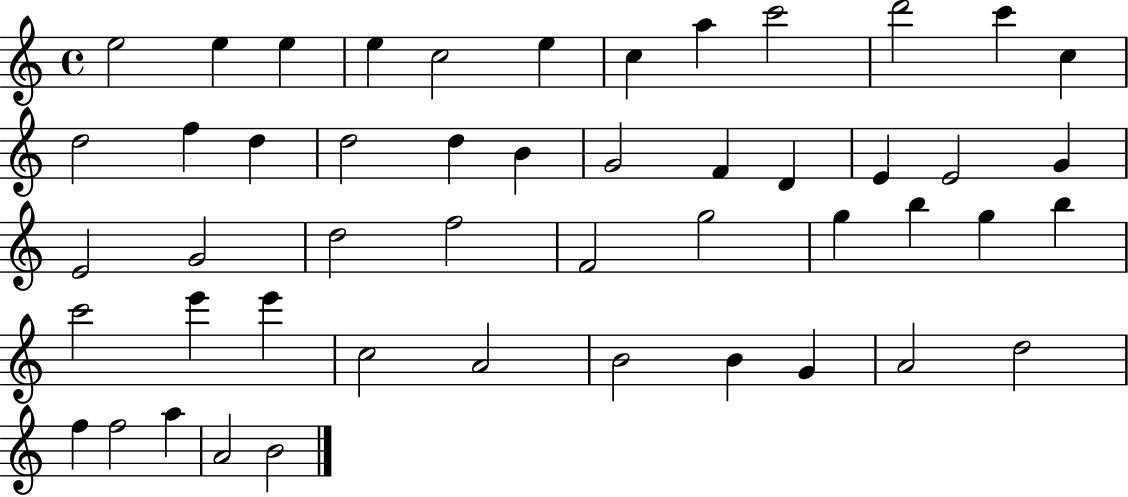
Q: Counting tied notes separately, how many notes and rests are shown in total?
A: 49